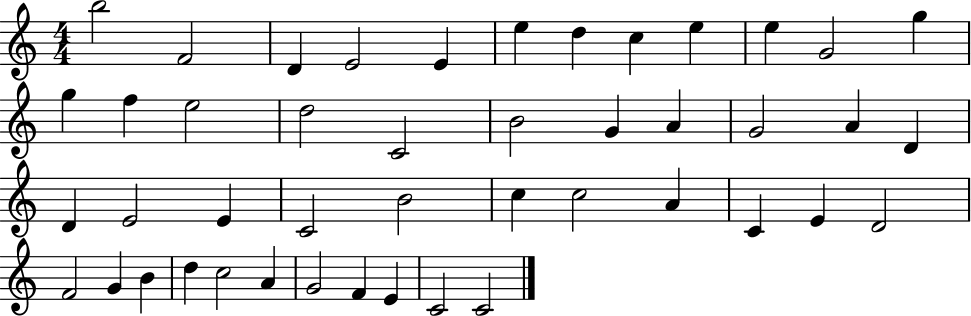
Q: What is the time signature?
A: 4/4